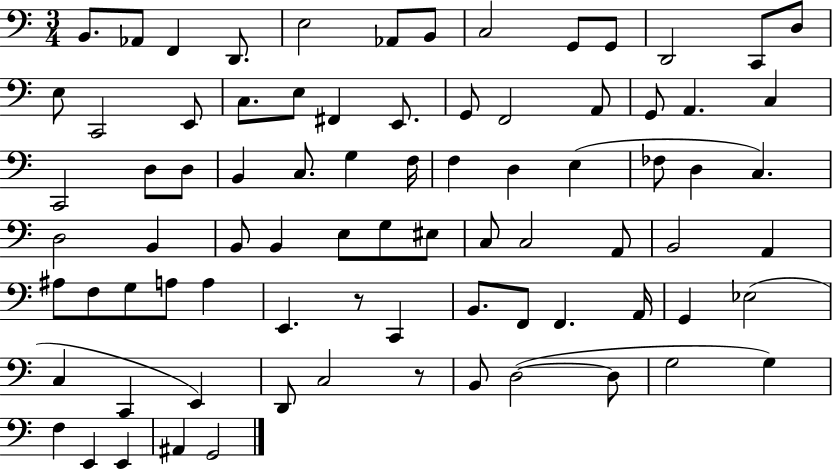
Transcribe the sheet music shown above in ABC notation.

X:1
T:
M:3/4
L:1/8
K:C clef=bass
B,,3/2 _A,, F,,2 D,,3/2 | E,4 _A,, B,, | C,4 G,, G,, | D,,4 C,, D, |
E, C,,4 E,, | C,3/2 E, ^F,,2 E,,3/2 | G,, F,,4 A,, | G,, A,,3 C,2 |
C,,4 D, D, | B,,2 C,3/2 G,2 F,/2 | F,2 D,2 (E,2 | _F, D,2 C,3) |
D,4 B,,2 | B,, B,,2 E, G, ^E, | C, C,4 A,, | B,,4 A,,2 |
^A, F, G, =A, =A,2 | E,,3 z C,,2 | B,,3/2 F,, F,,3 A,,/2 | G,,2 (_E,4 |
C,2 C,,2 E,,2) | D,, C,4 z | B,, (D,4- D, | G,4 G,2) |
F,2 E,,2 E,,2 | ^A,,2 G,,4 |]